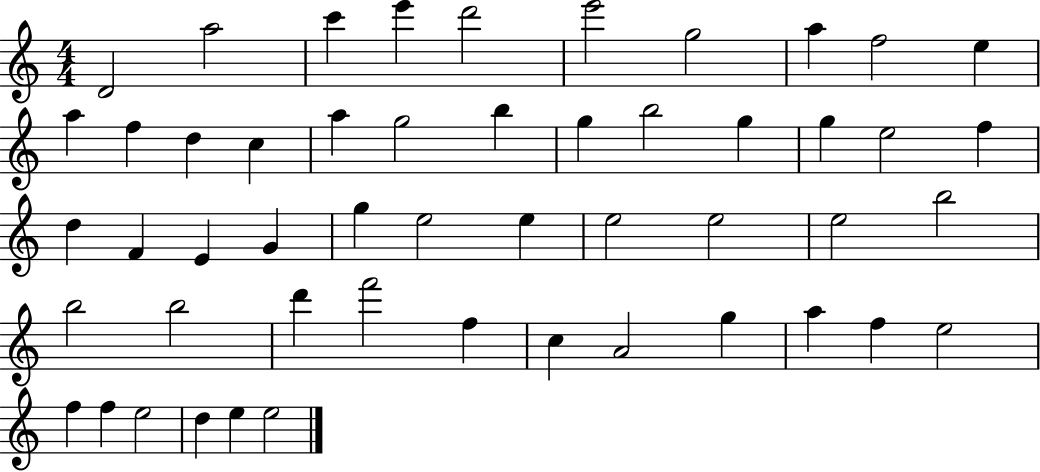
X:1
T:
M:4/4
L:1/8
K:C
D4 a4 | c'2 e'2 d'4 | e'4 g4 | a2 f4 e2 |
a2 f2 d2 c2 | a2 g4 b2 | g2 b4 g2 | g2 e4 f2 |
d2 F2 E2 G2 | g2 e4 e2 | e4 e4 | e4 b4 |
b4 b4 | d'2 f'4 f2 | c2 A4 g2 | a2 f2 e4 |
f2 f2 e4 | d2 e2 e4 |]